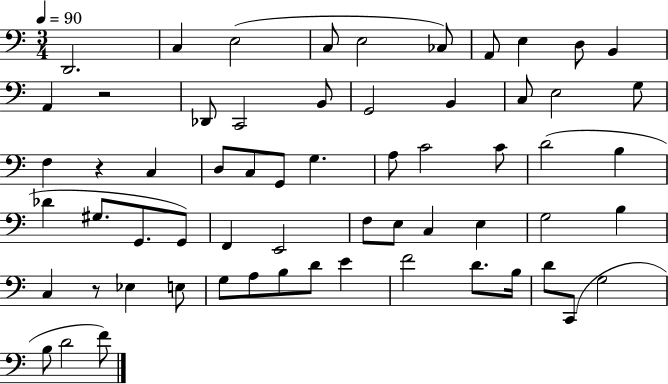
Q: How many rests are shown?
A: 3